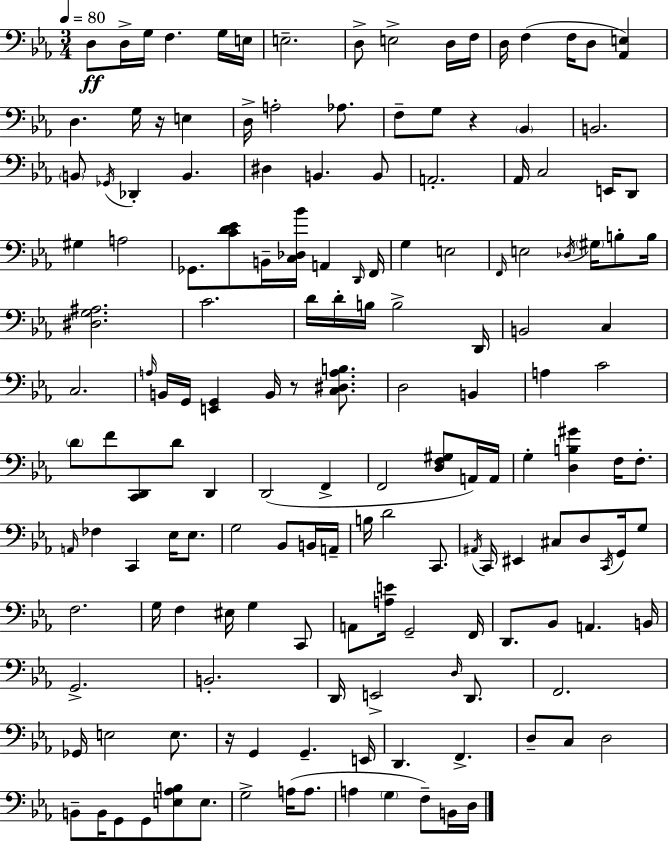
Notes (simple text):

D3/e D3/s G3/s F3/q. G3/s E3/s E3/h. D3/e E3/h D3/s F3/s D3/s F3/q F3/s D3/e [Ab2,E3]/q D3/q. G3/s R/s E3/q D3/s A3/h Ab3/e. F3/e G3/e R/q Bb2/q B2/h. B2/e {Gb2/s} Db2/q B2/q. D#3/q B2/q. B2/e A2/h. Ab2/s C3/h E2/s D2/e G#3/q A3/h Gb2/e. [C4,D4,Eb4]/e B2/s [C3,Db3,Bb4]/s A2/q {D2/s} F2/s G3/q E3/h {F2/s} E3/h {Db3/s} G#3/s B3/e B3/s [D#3,G3,A#3]/h. C4/h. D4/s D4/s B3/s B3/h D2/s B2/h C3/q C3/h. {A3/s} B2/s G2/s [E2,G2]/q B2/s R/e [C3,D#3,A3,B3]/e. D3/h B2/q A3/q C4/h D4/e F4/e [C2,D2]/e D4/e D2/q D2/h F2/q F2/h [D3,F3,G#3]/e A2/s A2/s G3/q [D3,B3,G#4]/q F3/s F3/e. {A2/s} Fb3/q C2/q Eb3/s Eb3/e. G3/h Bb2/e B2/s A2/s B3/s D4/h C2/e. {A#2/s} C2/s E#2/q C#3/e D3/e {C2/s} G2/s G3/e F3/h. G3/s F3/q E#3/s G3/q C2/e A2/e [A3,E4]/s G2/h F2/s D2/e. Bb2/e A2/q. B2/s G2/h. B2/h. D2/s E2/h {D3/s} D2/e. F2/h. Gb2/s E3/h E3/e. R/s G2/q G2/q. E2/s D2/q. F2/q. D3/e C3/e D3/h B2/e B2/s G2/e G2/e [E3,Ab3,B3]/e E3/e. G3/h A3/s A3/e. A3/q G3/q F3/e B2/s D3/s